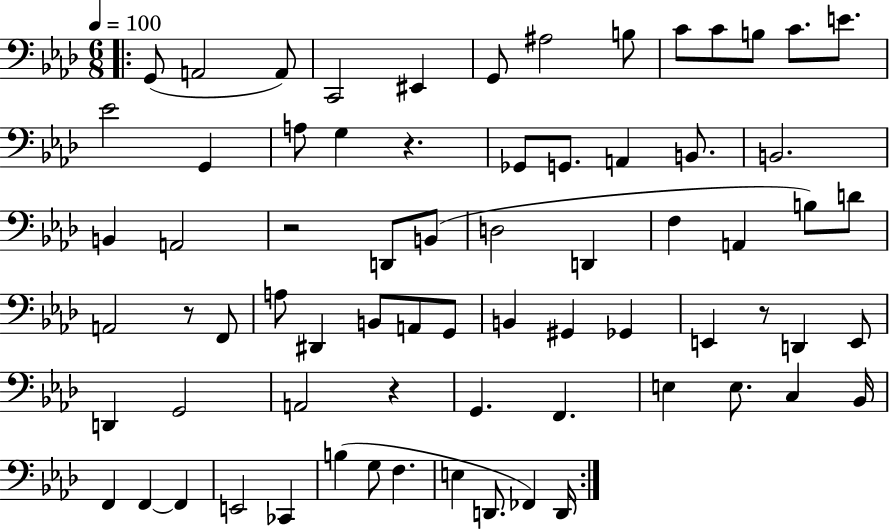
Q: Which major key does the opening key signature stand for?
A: Ab major